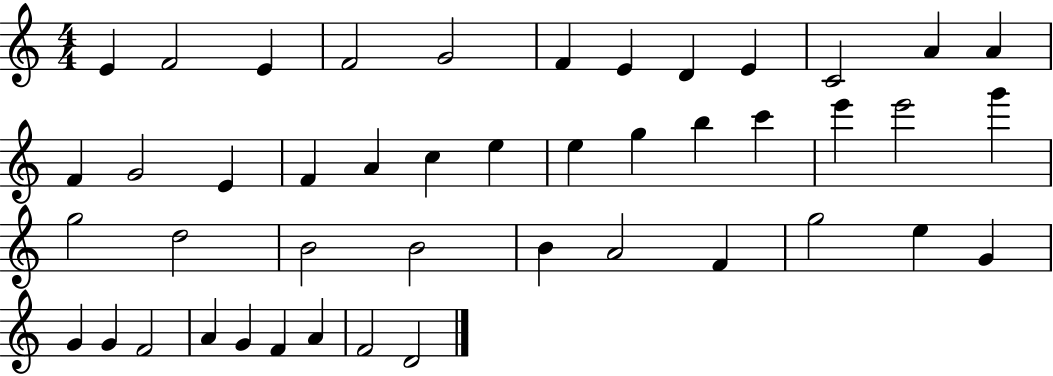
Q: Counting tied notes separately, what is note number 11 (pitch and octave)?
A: A4